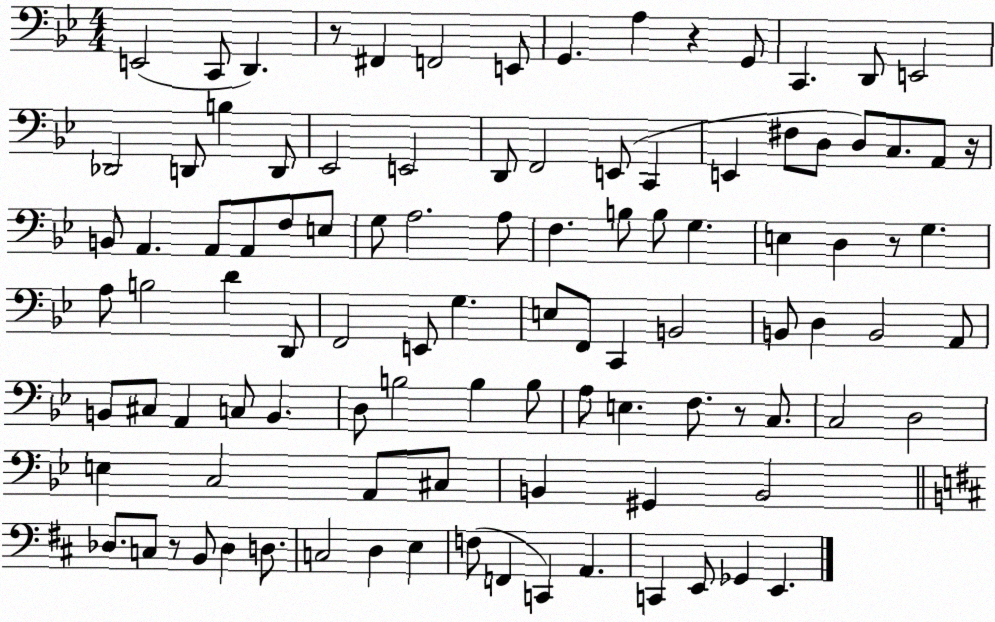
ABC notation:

X:1
T:
M:4/4
L:1/8
K:Bb clef=bass
(=E,,4 C,, D,,3) | z ^F,,2 =F,,4 =E,, | G,,3 A,2 z2 G,, | C,,3 D,, =E,,4 |
_D,,4 =D,, =B,2 =D,, | E,,4 =E,,4 | D,, F,,4 (=E,, C,,2 | =E,,2 ^F, D, D,) C,3/2 A,, z/2 |
=B,, A,,3 A,, A,, F, =E, | G, A,6 A, | F,3 =B, =B, G,3 | =E,2 D,2 z G,3 |
A, =B,4 D2 D,, | F,,4 =E,, G,3 | =E, F,, C,,2 =B,,4 | =B,, D,2 =B,,4 A,, |
=B,, ^C, A,,2 =C, =B,,3 | D, =B,4 =B,2 =B, | A, =E,3 F,3/2 z C,3/2 | C,4 D,4 |
=E,2 C,4 A,, ^C, | =B,,2 ^G,,2 =B,,4 ||
K:D clef=bass
_D,3/2 =C, z B,, _D,2 =D,3/2 | =C,4 D,2 E,2 | (=F, =F,,2 =C,,2) A,,3 | =C,,2 E,, _G,,2 E,,3 |]